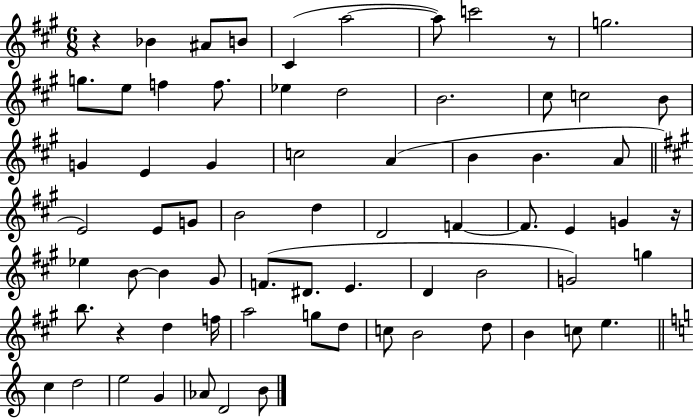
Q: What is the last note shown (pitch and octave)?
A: B4